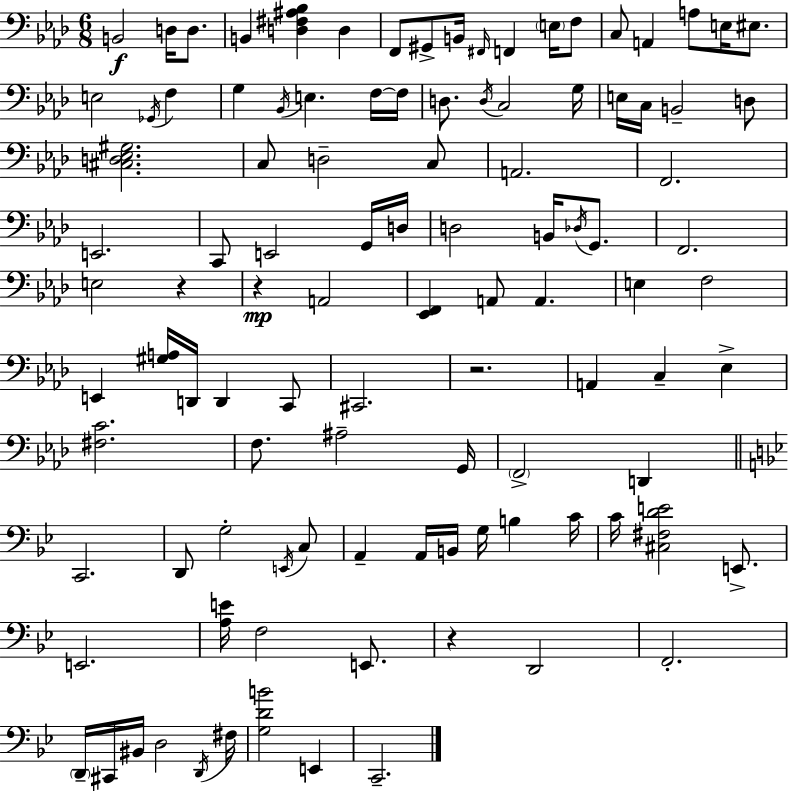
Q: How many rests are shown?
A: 4